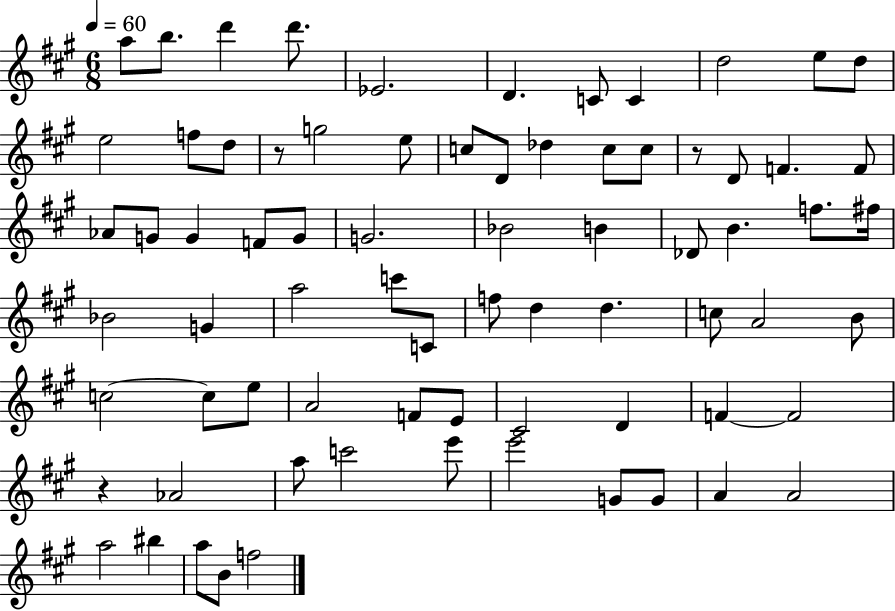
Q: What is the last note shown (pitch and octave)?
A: F5